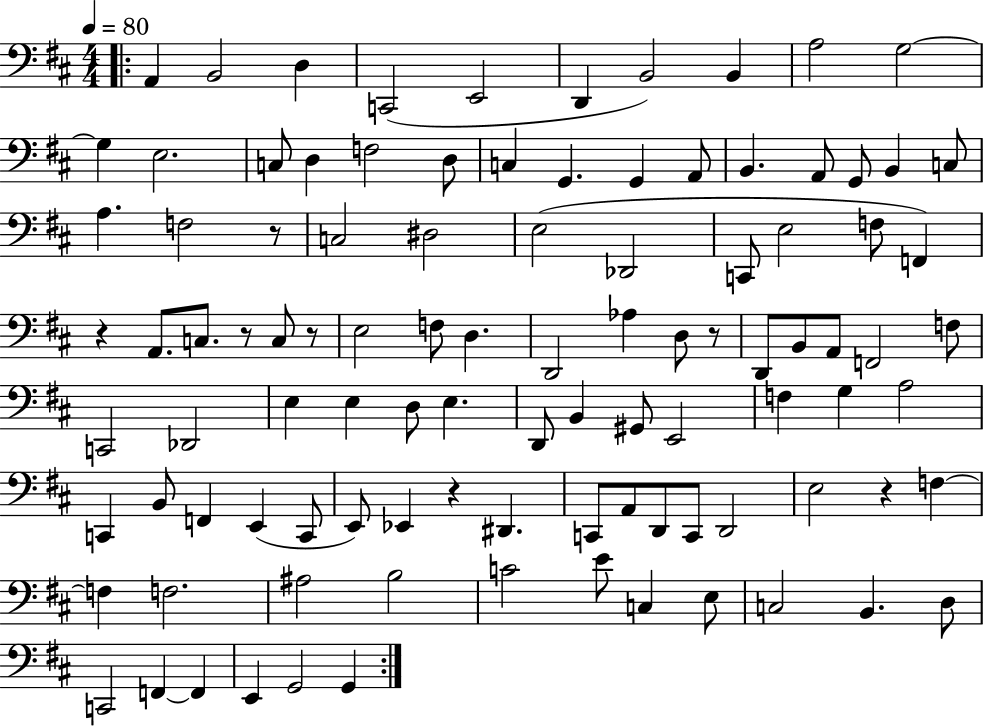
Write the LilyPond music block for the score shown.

{
  \clef bass
  \numericTimeSignature
  \time 4/4
  \key d \major
  \tempo 4 = 80
  \repeat volta 2 { \bar ".|:" a,4 b,2 d4 | c,2( e,2 | d,4 b,2) b,4 | a2 g2~ | \break g4 e2. | c8 d4 f2 d8 | c4 g,4. g,4 a,8 | b,4. a,8 g,8 b,4 c8 | \break a4. f2 r8 | c2 dis2 | e2( des,2 | c,8 e2 f8 f,4) | \break r4 a,8. c8. r8 c8 r8 | e2 f8 d4. | d,2 aes4 d8 r8 | d,8 b,8 a,8 f,2 f8 | \break c,2 des,2 | e4 e4 d8 e4. | d,8 b,4 gis,8 e,2 | f4 g4 a2 | \break c,4 b,8 f,4 e,4( c,8 | e,8) ees,4 r4 dis,4. | c,8 a,8 d,8 c,8 d,2 | e2 r4 f4~ | \break f4 f2. | ais2 b2 | c'2 e'8 c4 e8 | c2 b,4. d8 | \break c,2 f,4~ f,4 | e,4 g,2 g,4 | }
}